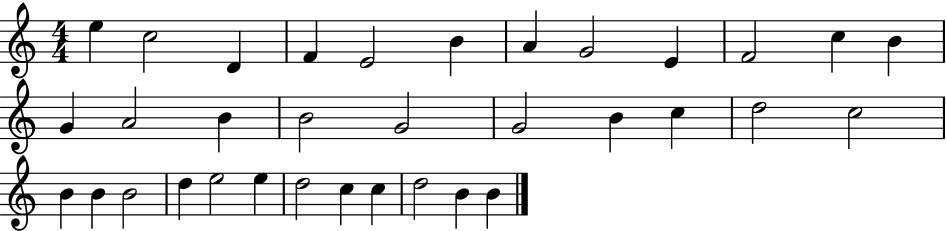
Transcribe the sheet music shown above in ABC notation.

X:1
T:
M:4/4
L:1/8
K:C
e2 c4 D2 | F2 E4 B2 | A2 G4 E2 | F4 c2 B2 |
G2 A4 B2 | B4 G4 | G4 B2 c2 | d4 c4 |
B2 B2 B4 | d2 e4 e2 | d4 c2 c2 | d4 B2 B2 |]